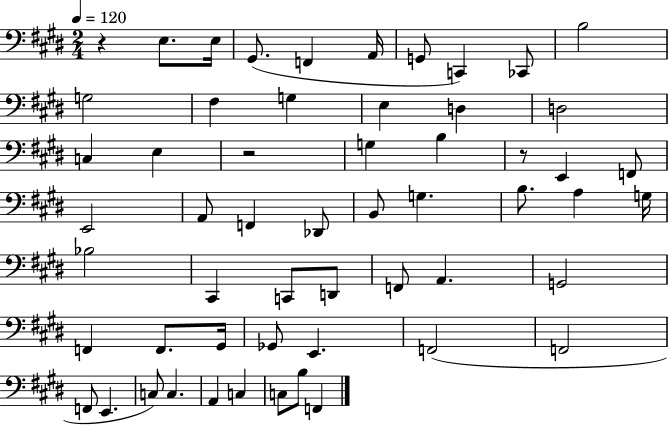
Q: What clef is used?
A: bass